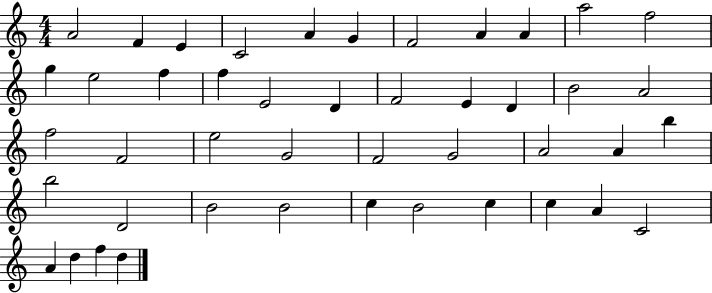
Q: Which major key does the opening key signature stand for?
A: C major